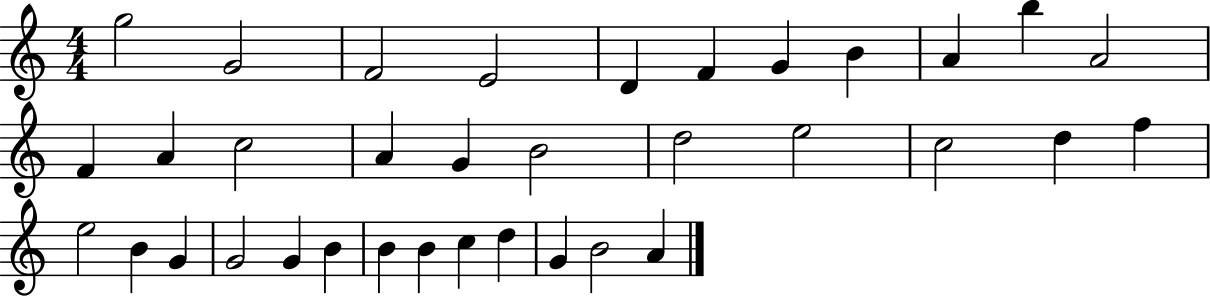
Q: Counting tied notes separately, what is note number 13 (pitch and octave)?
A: A4